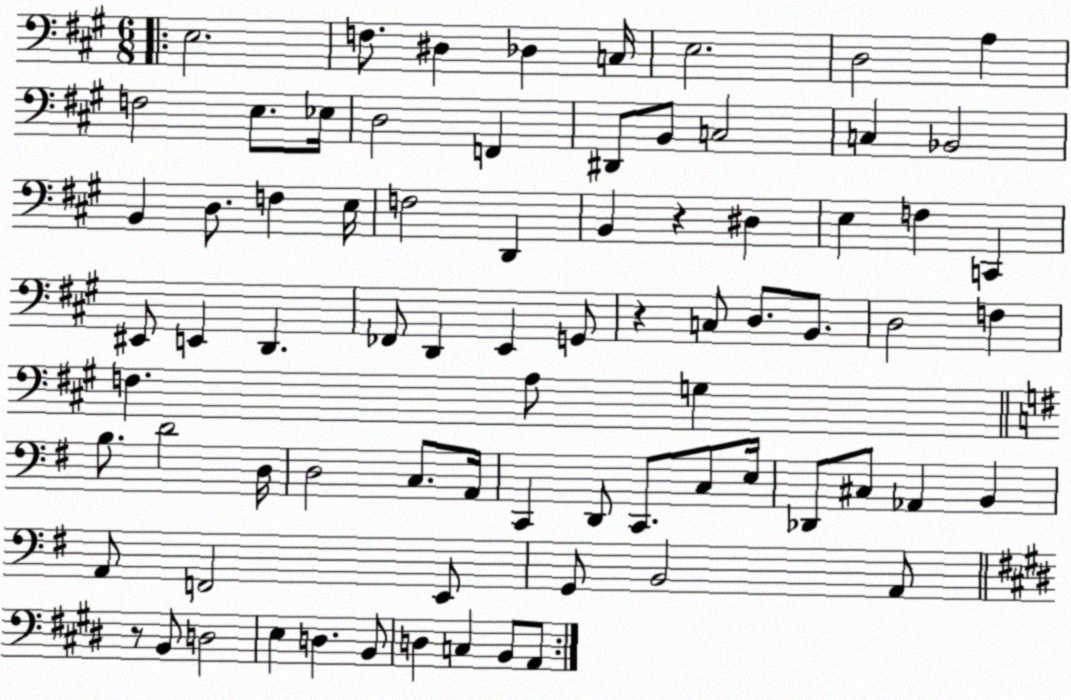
X:1
T:
M:6/8
L:1/8
K:A clef=bass
|: E,6 | =F,3/2 ^D,2 _D,2 =C,/2 | E,6 | D,4 A,2 |
=F,4 E,3/2 _E,/2 | D,4 =F,,2 | ^D,, B,, =C,4 | =C,2 _B,,4 |
B,,2 D,3/2 =F,2 E,/2 | =F,4 D,,2 | B,,2 z2 ^D,2 | E,2 =F,2 =C,,2 |
^E,, =E,,2 D,,3 | _F,, D,,2 E,,2 =G,, | z2 =C, D,3/2 B,,3/2 | D,4 =F,2 |
=F,3 A, =G,2 ||
K:Em clef=bass
B,3/2 D4 D,/2 | D,4 C,3/2 A,,/2 | C,,2 D,, C,,3/2 C, E,/2 | _D,, ^C, _A,,2 B,,2 |
A,, =F,,4 E,, | G,, B,,4 A,, ||
K:E clef=bass
z B,, =D,4 | E,2 =D,3 B,, | =D,2 =C,2 B,, A,, :|